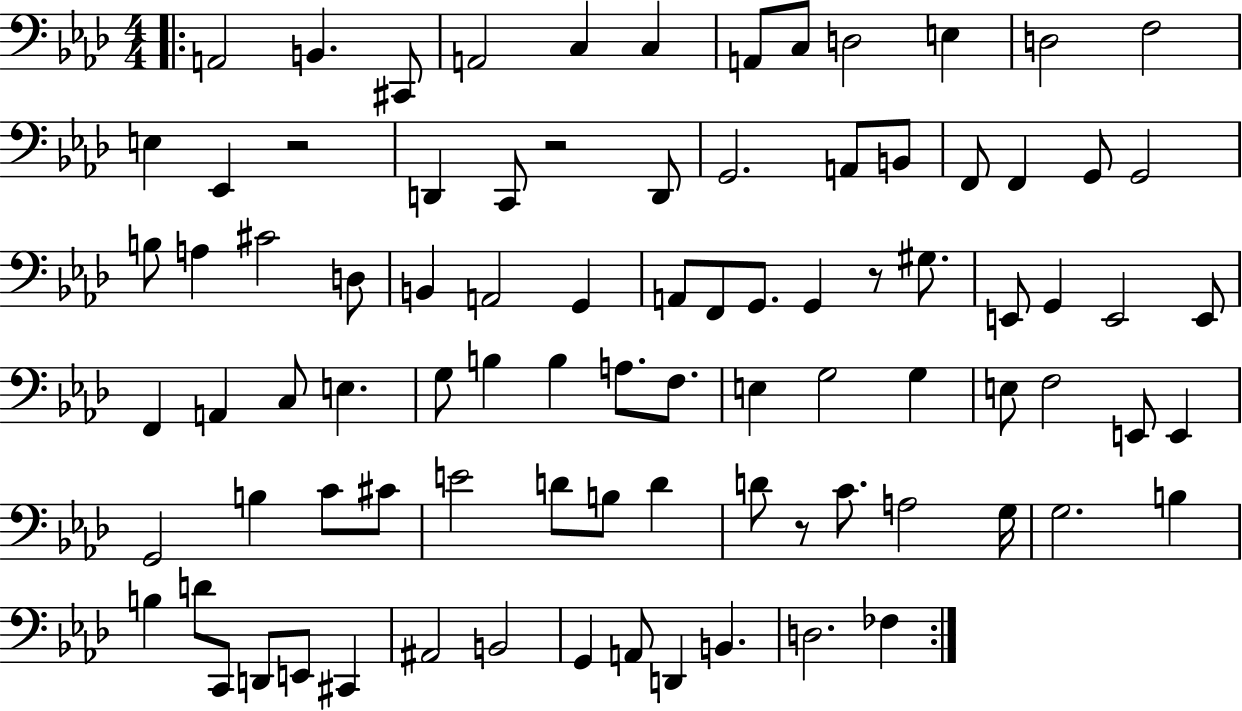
A2/h B2/q. C#2/e A2/h C3/q C3/q A2/e C3/e D3/h E3/q D3/h F3/h E3/q Eb2/q R/h D2/q C2/e R/h D2/e G2/h. A2/e B2/e F2/e F2/q G2/e G2/h B3/e A3/q C#4/h D3/e B2/q A2/h G2/q A2/e F2/e G2/e. G2/q R/e G#3/e. E2/e G2/q E2/h E2/e F2/q A2/q C3/e E3/q. G3/e B3/q B3/q A3/e. F3/e. E3/q G3/h G3/q E3/e F3/h E2/e E2/q G2/h B3/q C4/e C#4/e E4/h D4/e B3/e D4/q D4/e R/e C4/e. A3/h G3/s G3/h. B3/q B3/q D4/e C2/e D2/e E2/e C#2/q A#2/h B2/h G2/q A2/e D2/q B2/q. D3/h. Fb3/q